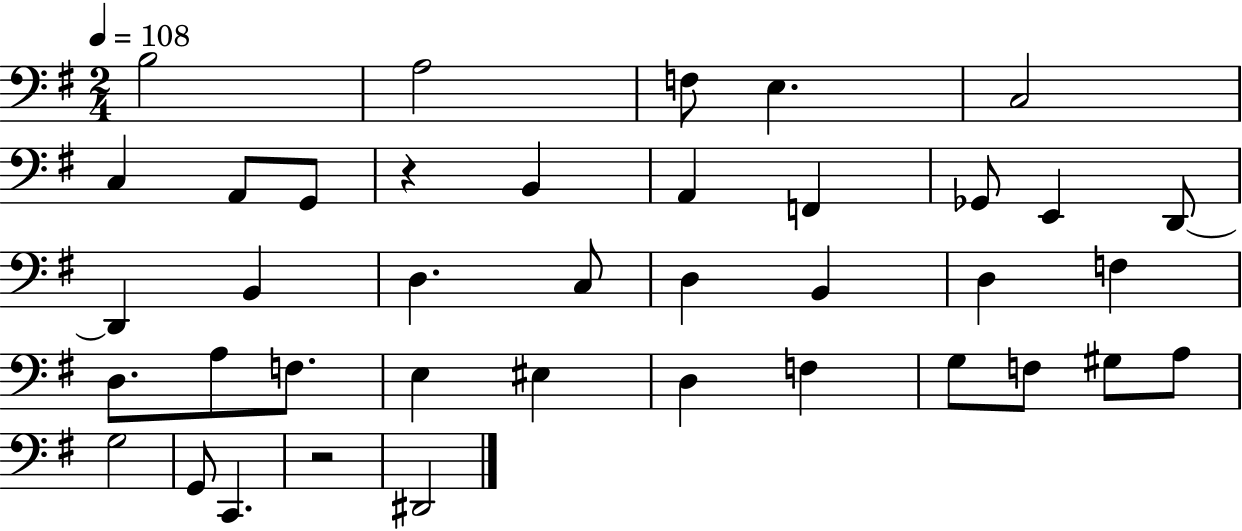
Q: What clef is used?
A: bass